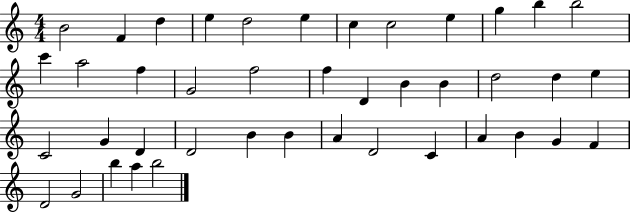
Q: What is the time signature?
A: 4/4